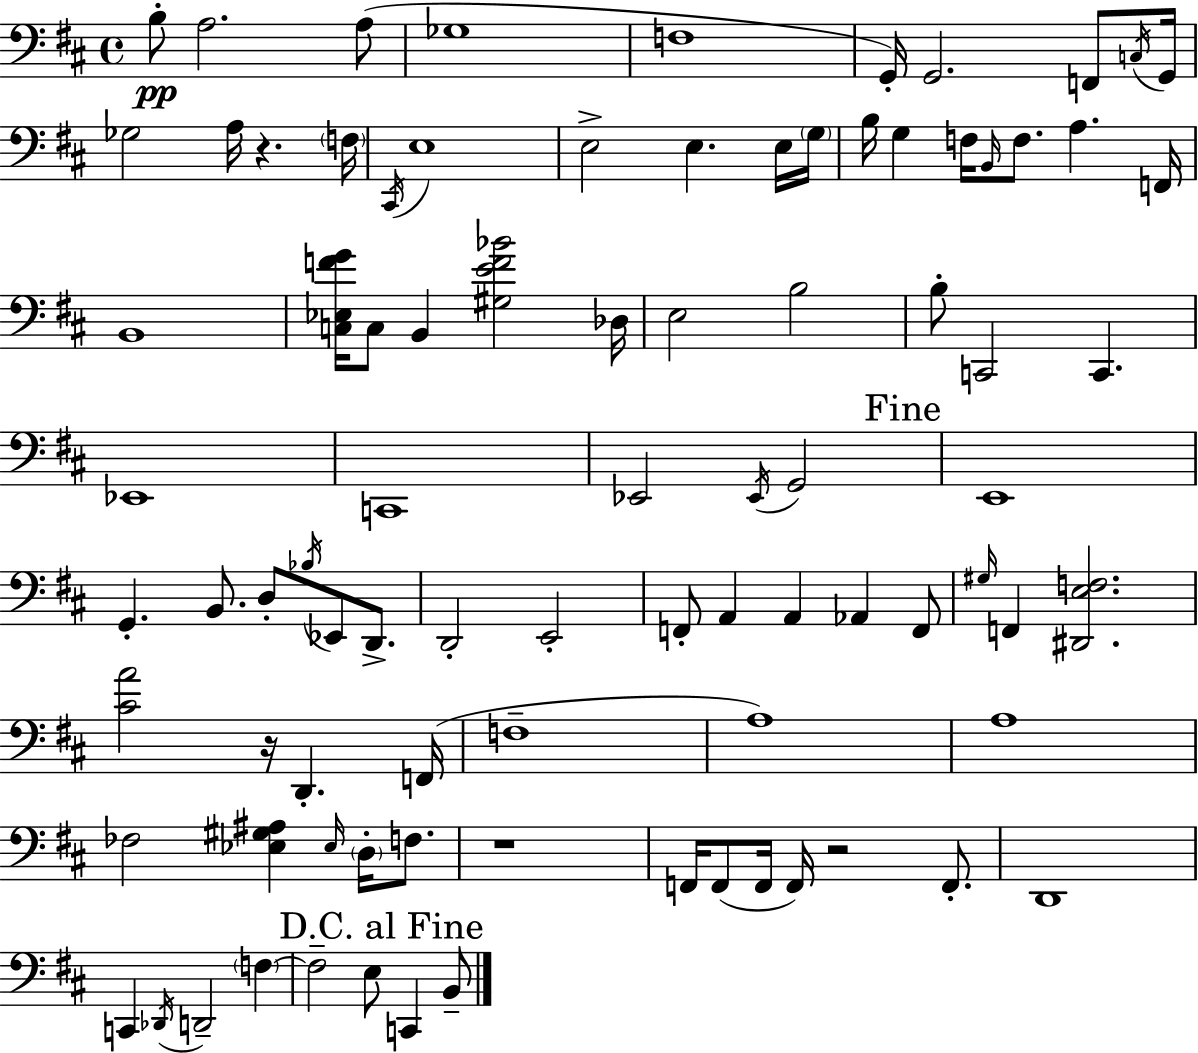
X:1
T:
M:C
L:1/8
K:D clef=bass
!pp!.B, A,6 (A, | _G,8 | =F,8 | .G,,/2) G,,6 =F,, {/=C,/2} G,,/2 |
_G,4 A,/2 z3 =F,/2 | {/C,,/2} E,8 | !accent!E,4 E,3 E,/2 G,/2 | B,/2 G,2 =F,/2 {B,,/2} =F,3/2 A,3 =F,,/2 |
B,,8 | [=C,_E,=FG]/2 =C, B,,2 [^G,=E=F_B]4 _D,/2 | E,4 B,4 | .B, =C,,4 =C,,3 |
_E,,8 | =C,,8 | _E,,4 {/_E,,/2} G,,4 "^Fine"| E,,8 |
.G,,3 B,,3/2 .D, {/_B,/2} _E,, !accent!D,,3/2 | .D,,4 .E,,4 | .=F,, A,,2 A,,2 _A,,2 =F,, | {^G,/2} =F,,2 [^D,,E,=F,]6 |
[CA]4 z/2 .D,,3 (=F,,/2 | !tenuto!=F,8 | A,8) | A,8 |
_F,4 [_E,^G,^A,]2 {_E,/2} .D,/2 =F,3/2 | z8 | =F,,/2 (=F,, =F,,/2 =F,,/2) z4 .=F,,3/2 | D,,8 |
=C,,2 {/_D,,/2} !tenuto!=D,,4 =F,2- | !tenuto!=F,4 E, =C,,2 !tenuto!B,, "^D.C. al Fine"|]